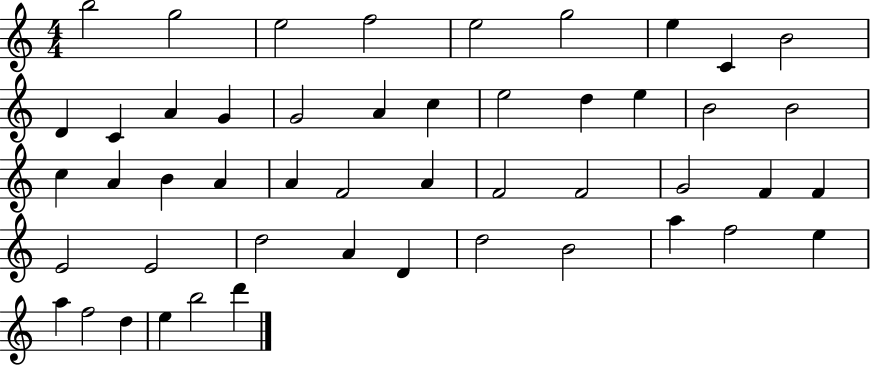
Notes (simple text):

B5/h G5/h E5/h F5/h E5/h G5/h E5/q C4/q B4/h D4/q C4/q A4/q G4/q G4/h A4/q C5/q E5/h D5/q E5/q B4/h B4/h C5/q A4/q B4/q A4/q A4/q F4/h A4/q F4/h F4/h G4/h F4/q F4/q E4/h E4/h D5/h A4/q D4/q D5/h B4/h A5/q F5/h E5/q A5/q F5/h D5/q E5/q B5/h D6/q